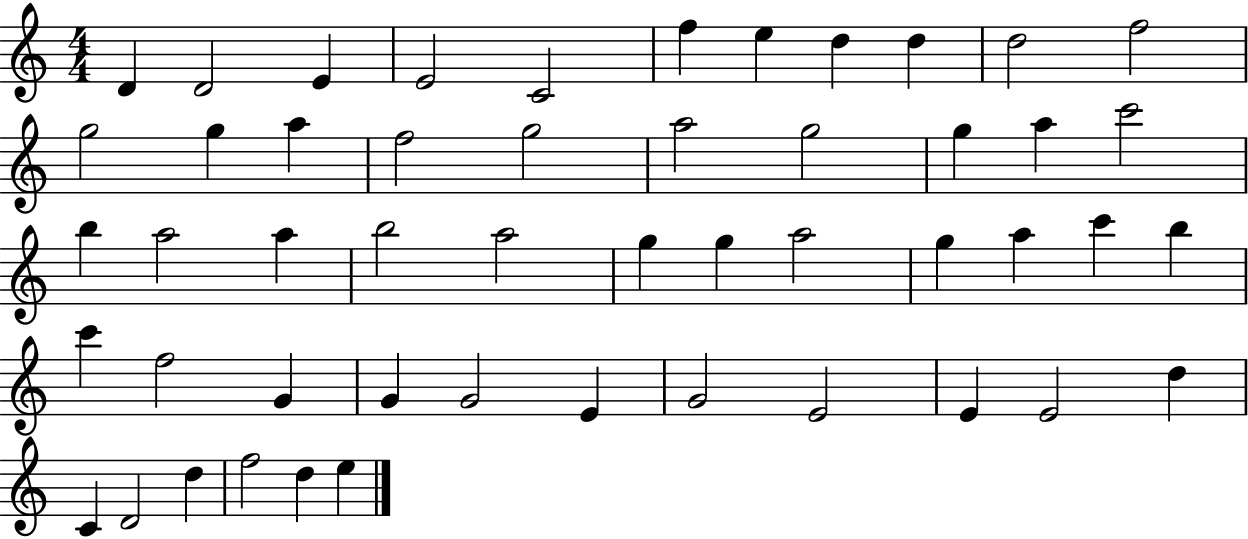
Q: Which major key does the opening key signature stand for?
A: C major